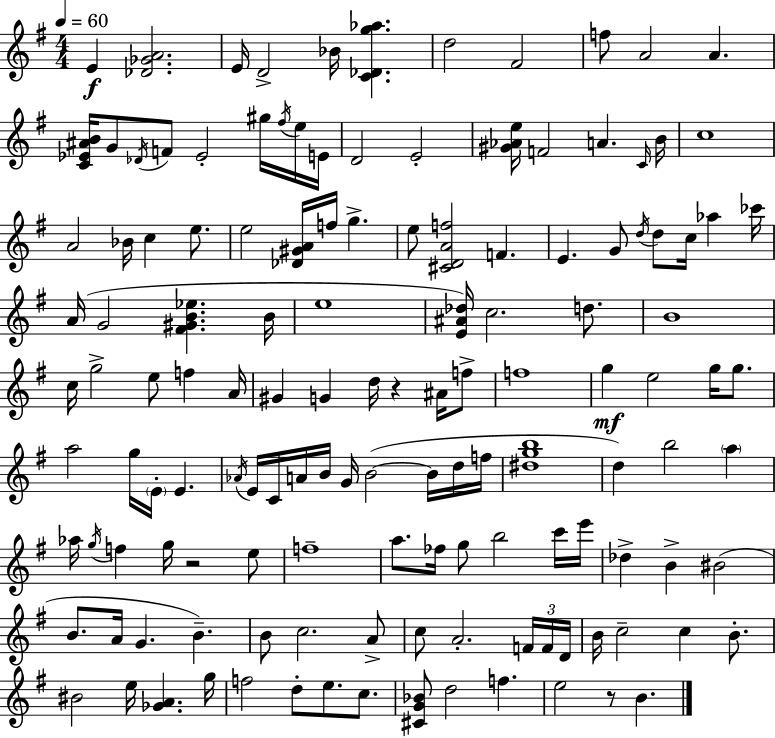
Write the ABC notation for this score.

X:1
T:
M:4/4
L:1/8
Q:1/4=60
K:Em
!f!E2 [_D_GA]6 | E/2 !accent!D4 _B/2 [C_Dg_a]3 | d4 F4 | =f A4 A3 |
[C_E^AB]/2 G {/_D/2} =F ._E4 ^g/2 {/^f/2} =e/2 =E/2 | D4 .E4 | [^G_Ae]/2 =F4 =A3 {C/2} B/2 | c8 |
A4 _B/2 c2 e3/2 | e4 [_D^GA]/2 =f/2 !accent!=g3 | e [^CDA=f]4 =F3 | E3 G {/d/2} d c/2 _a2 _c'/2 |
(A/2 G4 [F^GB_e]3 B/2 | e8 | [E^A_d]/2) c6 =d3/2 | B8 |
c/2 !accent!g4 e =f2 A/2 | ^G2 =G2 d/2 z2 ^A/2 !accent!=f | =f8 | !mf!g2 e4 g/2 g3/2 |
a4 g/2 .E/2 E3 | {/_A/2} E/2 C/2 =A/2 B/2 G/2 (B4- B/2 d/2 =f/2 | [^dgb]8 | d2) b4 a2 |
_a/2 {/g/2} =f2 g/2 z4 e | !tenuto!=f8 | a3/2 _f/2 g b4 c'/2 e'/2 | !accent!_d2 !accent!B2 (^B4 |
B3/2 A/2 G3 !tenuto!B3) | B c6 !accent!A | c .A6 (3=F/2 =F/2 D/2 | B/2 !tenuto!c4 c2 .B3/2 |
^B4 e/2 [_GA]3 =g/2 | =f4 .d e3/2 c3/2 | [^CG_B] d4 =f3 | e4 z B3 |]